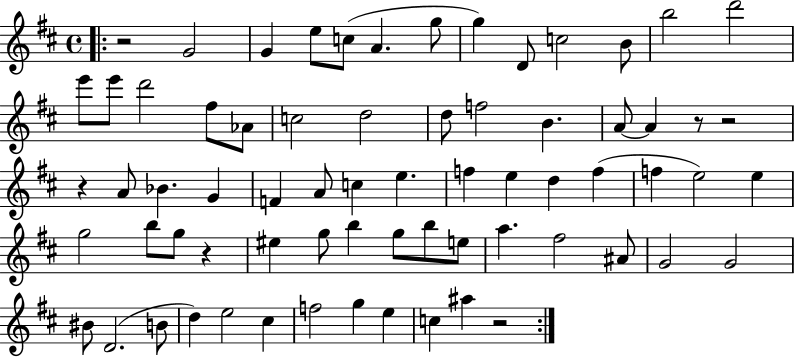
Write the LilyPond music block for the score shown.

{
  \clef treble
  \time 4/4
  \defaultTimeSignature
  \key d \major
  \repeat volta 2 { \bar ".|:" r2 g'2 | g'4 e''8 c''8( a'4. g''8 | g''4) d'8 c''2 b'8 | b''2 d'''2 | \break e'''8 e'''8 d'''2 fis''8 aes'8 | c''2 d''2 | d''8 f''2 b'4. | a'8~ a'4 r8 r2 | \break r4 a'8 bes'4. g'4 | f'4 a'8 c''4 e''4. | f''4 e''4 d''4 f''4( | f''4 e''2) e''4 | \break g''2 b''8 g''8 r4 | eis''4 g''8 b''4 g''8 b''8 e''8 | a''4. fis''2 ais'8 | g'2 g'2 | \break bis'8 d'2.( b'8 | d''4) e''2 cis''4 | f''2 g''4 e''4 | c''4 ais''4 r2 | \break }
}